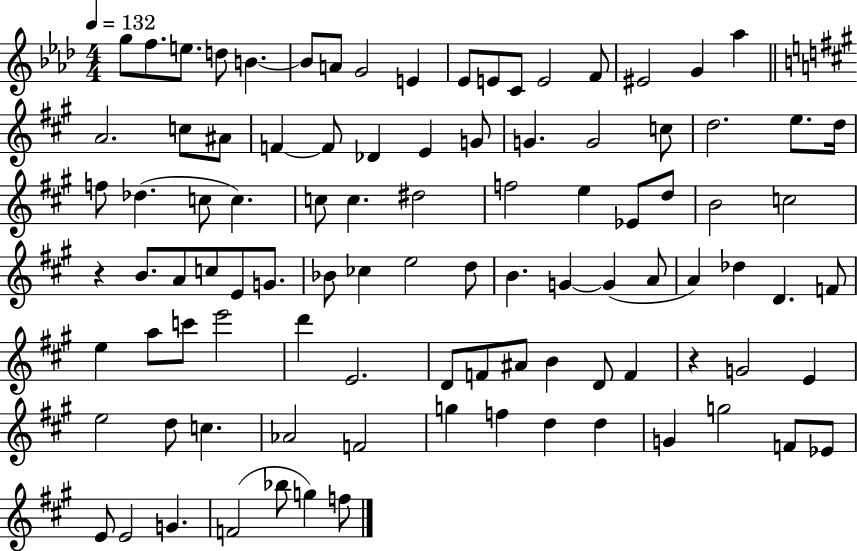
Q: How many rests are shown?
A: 2